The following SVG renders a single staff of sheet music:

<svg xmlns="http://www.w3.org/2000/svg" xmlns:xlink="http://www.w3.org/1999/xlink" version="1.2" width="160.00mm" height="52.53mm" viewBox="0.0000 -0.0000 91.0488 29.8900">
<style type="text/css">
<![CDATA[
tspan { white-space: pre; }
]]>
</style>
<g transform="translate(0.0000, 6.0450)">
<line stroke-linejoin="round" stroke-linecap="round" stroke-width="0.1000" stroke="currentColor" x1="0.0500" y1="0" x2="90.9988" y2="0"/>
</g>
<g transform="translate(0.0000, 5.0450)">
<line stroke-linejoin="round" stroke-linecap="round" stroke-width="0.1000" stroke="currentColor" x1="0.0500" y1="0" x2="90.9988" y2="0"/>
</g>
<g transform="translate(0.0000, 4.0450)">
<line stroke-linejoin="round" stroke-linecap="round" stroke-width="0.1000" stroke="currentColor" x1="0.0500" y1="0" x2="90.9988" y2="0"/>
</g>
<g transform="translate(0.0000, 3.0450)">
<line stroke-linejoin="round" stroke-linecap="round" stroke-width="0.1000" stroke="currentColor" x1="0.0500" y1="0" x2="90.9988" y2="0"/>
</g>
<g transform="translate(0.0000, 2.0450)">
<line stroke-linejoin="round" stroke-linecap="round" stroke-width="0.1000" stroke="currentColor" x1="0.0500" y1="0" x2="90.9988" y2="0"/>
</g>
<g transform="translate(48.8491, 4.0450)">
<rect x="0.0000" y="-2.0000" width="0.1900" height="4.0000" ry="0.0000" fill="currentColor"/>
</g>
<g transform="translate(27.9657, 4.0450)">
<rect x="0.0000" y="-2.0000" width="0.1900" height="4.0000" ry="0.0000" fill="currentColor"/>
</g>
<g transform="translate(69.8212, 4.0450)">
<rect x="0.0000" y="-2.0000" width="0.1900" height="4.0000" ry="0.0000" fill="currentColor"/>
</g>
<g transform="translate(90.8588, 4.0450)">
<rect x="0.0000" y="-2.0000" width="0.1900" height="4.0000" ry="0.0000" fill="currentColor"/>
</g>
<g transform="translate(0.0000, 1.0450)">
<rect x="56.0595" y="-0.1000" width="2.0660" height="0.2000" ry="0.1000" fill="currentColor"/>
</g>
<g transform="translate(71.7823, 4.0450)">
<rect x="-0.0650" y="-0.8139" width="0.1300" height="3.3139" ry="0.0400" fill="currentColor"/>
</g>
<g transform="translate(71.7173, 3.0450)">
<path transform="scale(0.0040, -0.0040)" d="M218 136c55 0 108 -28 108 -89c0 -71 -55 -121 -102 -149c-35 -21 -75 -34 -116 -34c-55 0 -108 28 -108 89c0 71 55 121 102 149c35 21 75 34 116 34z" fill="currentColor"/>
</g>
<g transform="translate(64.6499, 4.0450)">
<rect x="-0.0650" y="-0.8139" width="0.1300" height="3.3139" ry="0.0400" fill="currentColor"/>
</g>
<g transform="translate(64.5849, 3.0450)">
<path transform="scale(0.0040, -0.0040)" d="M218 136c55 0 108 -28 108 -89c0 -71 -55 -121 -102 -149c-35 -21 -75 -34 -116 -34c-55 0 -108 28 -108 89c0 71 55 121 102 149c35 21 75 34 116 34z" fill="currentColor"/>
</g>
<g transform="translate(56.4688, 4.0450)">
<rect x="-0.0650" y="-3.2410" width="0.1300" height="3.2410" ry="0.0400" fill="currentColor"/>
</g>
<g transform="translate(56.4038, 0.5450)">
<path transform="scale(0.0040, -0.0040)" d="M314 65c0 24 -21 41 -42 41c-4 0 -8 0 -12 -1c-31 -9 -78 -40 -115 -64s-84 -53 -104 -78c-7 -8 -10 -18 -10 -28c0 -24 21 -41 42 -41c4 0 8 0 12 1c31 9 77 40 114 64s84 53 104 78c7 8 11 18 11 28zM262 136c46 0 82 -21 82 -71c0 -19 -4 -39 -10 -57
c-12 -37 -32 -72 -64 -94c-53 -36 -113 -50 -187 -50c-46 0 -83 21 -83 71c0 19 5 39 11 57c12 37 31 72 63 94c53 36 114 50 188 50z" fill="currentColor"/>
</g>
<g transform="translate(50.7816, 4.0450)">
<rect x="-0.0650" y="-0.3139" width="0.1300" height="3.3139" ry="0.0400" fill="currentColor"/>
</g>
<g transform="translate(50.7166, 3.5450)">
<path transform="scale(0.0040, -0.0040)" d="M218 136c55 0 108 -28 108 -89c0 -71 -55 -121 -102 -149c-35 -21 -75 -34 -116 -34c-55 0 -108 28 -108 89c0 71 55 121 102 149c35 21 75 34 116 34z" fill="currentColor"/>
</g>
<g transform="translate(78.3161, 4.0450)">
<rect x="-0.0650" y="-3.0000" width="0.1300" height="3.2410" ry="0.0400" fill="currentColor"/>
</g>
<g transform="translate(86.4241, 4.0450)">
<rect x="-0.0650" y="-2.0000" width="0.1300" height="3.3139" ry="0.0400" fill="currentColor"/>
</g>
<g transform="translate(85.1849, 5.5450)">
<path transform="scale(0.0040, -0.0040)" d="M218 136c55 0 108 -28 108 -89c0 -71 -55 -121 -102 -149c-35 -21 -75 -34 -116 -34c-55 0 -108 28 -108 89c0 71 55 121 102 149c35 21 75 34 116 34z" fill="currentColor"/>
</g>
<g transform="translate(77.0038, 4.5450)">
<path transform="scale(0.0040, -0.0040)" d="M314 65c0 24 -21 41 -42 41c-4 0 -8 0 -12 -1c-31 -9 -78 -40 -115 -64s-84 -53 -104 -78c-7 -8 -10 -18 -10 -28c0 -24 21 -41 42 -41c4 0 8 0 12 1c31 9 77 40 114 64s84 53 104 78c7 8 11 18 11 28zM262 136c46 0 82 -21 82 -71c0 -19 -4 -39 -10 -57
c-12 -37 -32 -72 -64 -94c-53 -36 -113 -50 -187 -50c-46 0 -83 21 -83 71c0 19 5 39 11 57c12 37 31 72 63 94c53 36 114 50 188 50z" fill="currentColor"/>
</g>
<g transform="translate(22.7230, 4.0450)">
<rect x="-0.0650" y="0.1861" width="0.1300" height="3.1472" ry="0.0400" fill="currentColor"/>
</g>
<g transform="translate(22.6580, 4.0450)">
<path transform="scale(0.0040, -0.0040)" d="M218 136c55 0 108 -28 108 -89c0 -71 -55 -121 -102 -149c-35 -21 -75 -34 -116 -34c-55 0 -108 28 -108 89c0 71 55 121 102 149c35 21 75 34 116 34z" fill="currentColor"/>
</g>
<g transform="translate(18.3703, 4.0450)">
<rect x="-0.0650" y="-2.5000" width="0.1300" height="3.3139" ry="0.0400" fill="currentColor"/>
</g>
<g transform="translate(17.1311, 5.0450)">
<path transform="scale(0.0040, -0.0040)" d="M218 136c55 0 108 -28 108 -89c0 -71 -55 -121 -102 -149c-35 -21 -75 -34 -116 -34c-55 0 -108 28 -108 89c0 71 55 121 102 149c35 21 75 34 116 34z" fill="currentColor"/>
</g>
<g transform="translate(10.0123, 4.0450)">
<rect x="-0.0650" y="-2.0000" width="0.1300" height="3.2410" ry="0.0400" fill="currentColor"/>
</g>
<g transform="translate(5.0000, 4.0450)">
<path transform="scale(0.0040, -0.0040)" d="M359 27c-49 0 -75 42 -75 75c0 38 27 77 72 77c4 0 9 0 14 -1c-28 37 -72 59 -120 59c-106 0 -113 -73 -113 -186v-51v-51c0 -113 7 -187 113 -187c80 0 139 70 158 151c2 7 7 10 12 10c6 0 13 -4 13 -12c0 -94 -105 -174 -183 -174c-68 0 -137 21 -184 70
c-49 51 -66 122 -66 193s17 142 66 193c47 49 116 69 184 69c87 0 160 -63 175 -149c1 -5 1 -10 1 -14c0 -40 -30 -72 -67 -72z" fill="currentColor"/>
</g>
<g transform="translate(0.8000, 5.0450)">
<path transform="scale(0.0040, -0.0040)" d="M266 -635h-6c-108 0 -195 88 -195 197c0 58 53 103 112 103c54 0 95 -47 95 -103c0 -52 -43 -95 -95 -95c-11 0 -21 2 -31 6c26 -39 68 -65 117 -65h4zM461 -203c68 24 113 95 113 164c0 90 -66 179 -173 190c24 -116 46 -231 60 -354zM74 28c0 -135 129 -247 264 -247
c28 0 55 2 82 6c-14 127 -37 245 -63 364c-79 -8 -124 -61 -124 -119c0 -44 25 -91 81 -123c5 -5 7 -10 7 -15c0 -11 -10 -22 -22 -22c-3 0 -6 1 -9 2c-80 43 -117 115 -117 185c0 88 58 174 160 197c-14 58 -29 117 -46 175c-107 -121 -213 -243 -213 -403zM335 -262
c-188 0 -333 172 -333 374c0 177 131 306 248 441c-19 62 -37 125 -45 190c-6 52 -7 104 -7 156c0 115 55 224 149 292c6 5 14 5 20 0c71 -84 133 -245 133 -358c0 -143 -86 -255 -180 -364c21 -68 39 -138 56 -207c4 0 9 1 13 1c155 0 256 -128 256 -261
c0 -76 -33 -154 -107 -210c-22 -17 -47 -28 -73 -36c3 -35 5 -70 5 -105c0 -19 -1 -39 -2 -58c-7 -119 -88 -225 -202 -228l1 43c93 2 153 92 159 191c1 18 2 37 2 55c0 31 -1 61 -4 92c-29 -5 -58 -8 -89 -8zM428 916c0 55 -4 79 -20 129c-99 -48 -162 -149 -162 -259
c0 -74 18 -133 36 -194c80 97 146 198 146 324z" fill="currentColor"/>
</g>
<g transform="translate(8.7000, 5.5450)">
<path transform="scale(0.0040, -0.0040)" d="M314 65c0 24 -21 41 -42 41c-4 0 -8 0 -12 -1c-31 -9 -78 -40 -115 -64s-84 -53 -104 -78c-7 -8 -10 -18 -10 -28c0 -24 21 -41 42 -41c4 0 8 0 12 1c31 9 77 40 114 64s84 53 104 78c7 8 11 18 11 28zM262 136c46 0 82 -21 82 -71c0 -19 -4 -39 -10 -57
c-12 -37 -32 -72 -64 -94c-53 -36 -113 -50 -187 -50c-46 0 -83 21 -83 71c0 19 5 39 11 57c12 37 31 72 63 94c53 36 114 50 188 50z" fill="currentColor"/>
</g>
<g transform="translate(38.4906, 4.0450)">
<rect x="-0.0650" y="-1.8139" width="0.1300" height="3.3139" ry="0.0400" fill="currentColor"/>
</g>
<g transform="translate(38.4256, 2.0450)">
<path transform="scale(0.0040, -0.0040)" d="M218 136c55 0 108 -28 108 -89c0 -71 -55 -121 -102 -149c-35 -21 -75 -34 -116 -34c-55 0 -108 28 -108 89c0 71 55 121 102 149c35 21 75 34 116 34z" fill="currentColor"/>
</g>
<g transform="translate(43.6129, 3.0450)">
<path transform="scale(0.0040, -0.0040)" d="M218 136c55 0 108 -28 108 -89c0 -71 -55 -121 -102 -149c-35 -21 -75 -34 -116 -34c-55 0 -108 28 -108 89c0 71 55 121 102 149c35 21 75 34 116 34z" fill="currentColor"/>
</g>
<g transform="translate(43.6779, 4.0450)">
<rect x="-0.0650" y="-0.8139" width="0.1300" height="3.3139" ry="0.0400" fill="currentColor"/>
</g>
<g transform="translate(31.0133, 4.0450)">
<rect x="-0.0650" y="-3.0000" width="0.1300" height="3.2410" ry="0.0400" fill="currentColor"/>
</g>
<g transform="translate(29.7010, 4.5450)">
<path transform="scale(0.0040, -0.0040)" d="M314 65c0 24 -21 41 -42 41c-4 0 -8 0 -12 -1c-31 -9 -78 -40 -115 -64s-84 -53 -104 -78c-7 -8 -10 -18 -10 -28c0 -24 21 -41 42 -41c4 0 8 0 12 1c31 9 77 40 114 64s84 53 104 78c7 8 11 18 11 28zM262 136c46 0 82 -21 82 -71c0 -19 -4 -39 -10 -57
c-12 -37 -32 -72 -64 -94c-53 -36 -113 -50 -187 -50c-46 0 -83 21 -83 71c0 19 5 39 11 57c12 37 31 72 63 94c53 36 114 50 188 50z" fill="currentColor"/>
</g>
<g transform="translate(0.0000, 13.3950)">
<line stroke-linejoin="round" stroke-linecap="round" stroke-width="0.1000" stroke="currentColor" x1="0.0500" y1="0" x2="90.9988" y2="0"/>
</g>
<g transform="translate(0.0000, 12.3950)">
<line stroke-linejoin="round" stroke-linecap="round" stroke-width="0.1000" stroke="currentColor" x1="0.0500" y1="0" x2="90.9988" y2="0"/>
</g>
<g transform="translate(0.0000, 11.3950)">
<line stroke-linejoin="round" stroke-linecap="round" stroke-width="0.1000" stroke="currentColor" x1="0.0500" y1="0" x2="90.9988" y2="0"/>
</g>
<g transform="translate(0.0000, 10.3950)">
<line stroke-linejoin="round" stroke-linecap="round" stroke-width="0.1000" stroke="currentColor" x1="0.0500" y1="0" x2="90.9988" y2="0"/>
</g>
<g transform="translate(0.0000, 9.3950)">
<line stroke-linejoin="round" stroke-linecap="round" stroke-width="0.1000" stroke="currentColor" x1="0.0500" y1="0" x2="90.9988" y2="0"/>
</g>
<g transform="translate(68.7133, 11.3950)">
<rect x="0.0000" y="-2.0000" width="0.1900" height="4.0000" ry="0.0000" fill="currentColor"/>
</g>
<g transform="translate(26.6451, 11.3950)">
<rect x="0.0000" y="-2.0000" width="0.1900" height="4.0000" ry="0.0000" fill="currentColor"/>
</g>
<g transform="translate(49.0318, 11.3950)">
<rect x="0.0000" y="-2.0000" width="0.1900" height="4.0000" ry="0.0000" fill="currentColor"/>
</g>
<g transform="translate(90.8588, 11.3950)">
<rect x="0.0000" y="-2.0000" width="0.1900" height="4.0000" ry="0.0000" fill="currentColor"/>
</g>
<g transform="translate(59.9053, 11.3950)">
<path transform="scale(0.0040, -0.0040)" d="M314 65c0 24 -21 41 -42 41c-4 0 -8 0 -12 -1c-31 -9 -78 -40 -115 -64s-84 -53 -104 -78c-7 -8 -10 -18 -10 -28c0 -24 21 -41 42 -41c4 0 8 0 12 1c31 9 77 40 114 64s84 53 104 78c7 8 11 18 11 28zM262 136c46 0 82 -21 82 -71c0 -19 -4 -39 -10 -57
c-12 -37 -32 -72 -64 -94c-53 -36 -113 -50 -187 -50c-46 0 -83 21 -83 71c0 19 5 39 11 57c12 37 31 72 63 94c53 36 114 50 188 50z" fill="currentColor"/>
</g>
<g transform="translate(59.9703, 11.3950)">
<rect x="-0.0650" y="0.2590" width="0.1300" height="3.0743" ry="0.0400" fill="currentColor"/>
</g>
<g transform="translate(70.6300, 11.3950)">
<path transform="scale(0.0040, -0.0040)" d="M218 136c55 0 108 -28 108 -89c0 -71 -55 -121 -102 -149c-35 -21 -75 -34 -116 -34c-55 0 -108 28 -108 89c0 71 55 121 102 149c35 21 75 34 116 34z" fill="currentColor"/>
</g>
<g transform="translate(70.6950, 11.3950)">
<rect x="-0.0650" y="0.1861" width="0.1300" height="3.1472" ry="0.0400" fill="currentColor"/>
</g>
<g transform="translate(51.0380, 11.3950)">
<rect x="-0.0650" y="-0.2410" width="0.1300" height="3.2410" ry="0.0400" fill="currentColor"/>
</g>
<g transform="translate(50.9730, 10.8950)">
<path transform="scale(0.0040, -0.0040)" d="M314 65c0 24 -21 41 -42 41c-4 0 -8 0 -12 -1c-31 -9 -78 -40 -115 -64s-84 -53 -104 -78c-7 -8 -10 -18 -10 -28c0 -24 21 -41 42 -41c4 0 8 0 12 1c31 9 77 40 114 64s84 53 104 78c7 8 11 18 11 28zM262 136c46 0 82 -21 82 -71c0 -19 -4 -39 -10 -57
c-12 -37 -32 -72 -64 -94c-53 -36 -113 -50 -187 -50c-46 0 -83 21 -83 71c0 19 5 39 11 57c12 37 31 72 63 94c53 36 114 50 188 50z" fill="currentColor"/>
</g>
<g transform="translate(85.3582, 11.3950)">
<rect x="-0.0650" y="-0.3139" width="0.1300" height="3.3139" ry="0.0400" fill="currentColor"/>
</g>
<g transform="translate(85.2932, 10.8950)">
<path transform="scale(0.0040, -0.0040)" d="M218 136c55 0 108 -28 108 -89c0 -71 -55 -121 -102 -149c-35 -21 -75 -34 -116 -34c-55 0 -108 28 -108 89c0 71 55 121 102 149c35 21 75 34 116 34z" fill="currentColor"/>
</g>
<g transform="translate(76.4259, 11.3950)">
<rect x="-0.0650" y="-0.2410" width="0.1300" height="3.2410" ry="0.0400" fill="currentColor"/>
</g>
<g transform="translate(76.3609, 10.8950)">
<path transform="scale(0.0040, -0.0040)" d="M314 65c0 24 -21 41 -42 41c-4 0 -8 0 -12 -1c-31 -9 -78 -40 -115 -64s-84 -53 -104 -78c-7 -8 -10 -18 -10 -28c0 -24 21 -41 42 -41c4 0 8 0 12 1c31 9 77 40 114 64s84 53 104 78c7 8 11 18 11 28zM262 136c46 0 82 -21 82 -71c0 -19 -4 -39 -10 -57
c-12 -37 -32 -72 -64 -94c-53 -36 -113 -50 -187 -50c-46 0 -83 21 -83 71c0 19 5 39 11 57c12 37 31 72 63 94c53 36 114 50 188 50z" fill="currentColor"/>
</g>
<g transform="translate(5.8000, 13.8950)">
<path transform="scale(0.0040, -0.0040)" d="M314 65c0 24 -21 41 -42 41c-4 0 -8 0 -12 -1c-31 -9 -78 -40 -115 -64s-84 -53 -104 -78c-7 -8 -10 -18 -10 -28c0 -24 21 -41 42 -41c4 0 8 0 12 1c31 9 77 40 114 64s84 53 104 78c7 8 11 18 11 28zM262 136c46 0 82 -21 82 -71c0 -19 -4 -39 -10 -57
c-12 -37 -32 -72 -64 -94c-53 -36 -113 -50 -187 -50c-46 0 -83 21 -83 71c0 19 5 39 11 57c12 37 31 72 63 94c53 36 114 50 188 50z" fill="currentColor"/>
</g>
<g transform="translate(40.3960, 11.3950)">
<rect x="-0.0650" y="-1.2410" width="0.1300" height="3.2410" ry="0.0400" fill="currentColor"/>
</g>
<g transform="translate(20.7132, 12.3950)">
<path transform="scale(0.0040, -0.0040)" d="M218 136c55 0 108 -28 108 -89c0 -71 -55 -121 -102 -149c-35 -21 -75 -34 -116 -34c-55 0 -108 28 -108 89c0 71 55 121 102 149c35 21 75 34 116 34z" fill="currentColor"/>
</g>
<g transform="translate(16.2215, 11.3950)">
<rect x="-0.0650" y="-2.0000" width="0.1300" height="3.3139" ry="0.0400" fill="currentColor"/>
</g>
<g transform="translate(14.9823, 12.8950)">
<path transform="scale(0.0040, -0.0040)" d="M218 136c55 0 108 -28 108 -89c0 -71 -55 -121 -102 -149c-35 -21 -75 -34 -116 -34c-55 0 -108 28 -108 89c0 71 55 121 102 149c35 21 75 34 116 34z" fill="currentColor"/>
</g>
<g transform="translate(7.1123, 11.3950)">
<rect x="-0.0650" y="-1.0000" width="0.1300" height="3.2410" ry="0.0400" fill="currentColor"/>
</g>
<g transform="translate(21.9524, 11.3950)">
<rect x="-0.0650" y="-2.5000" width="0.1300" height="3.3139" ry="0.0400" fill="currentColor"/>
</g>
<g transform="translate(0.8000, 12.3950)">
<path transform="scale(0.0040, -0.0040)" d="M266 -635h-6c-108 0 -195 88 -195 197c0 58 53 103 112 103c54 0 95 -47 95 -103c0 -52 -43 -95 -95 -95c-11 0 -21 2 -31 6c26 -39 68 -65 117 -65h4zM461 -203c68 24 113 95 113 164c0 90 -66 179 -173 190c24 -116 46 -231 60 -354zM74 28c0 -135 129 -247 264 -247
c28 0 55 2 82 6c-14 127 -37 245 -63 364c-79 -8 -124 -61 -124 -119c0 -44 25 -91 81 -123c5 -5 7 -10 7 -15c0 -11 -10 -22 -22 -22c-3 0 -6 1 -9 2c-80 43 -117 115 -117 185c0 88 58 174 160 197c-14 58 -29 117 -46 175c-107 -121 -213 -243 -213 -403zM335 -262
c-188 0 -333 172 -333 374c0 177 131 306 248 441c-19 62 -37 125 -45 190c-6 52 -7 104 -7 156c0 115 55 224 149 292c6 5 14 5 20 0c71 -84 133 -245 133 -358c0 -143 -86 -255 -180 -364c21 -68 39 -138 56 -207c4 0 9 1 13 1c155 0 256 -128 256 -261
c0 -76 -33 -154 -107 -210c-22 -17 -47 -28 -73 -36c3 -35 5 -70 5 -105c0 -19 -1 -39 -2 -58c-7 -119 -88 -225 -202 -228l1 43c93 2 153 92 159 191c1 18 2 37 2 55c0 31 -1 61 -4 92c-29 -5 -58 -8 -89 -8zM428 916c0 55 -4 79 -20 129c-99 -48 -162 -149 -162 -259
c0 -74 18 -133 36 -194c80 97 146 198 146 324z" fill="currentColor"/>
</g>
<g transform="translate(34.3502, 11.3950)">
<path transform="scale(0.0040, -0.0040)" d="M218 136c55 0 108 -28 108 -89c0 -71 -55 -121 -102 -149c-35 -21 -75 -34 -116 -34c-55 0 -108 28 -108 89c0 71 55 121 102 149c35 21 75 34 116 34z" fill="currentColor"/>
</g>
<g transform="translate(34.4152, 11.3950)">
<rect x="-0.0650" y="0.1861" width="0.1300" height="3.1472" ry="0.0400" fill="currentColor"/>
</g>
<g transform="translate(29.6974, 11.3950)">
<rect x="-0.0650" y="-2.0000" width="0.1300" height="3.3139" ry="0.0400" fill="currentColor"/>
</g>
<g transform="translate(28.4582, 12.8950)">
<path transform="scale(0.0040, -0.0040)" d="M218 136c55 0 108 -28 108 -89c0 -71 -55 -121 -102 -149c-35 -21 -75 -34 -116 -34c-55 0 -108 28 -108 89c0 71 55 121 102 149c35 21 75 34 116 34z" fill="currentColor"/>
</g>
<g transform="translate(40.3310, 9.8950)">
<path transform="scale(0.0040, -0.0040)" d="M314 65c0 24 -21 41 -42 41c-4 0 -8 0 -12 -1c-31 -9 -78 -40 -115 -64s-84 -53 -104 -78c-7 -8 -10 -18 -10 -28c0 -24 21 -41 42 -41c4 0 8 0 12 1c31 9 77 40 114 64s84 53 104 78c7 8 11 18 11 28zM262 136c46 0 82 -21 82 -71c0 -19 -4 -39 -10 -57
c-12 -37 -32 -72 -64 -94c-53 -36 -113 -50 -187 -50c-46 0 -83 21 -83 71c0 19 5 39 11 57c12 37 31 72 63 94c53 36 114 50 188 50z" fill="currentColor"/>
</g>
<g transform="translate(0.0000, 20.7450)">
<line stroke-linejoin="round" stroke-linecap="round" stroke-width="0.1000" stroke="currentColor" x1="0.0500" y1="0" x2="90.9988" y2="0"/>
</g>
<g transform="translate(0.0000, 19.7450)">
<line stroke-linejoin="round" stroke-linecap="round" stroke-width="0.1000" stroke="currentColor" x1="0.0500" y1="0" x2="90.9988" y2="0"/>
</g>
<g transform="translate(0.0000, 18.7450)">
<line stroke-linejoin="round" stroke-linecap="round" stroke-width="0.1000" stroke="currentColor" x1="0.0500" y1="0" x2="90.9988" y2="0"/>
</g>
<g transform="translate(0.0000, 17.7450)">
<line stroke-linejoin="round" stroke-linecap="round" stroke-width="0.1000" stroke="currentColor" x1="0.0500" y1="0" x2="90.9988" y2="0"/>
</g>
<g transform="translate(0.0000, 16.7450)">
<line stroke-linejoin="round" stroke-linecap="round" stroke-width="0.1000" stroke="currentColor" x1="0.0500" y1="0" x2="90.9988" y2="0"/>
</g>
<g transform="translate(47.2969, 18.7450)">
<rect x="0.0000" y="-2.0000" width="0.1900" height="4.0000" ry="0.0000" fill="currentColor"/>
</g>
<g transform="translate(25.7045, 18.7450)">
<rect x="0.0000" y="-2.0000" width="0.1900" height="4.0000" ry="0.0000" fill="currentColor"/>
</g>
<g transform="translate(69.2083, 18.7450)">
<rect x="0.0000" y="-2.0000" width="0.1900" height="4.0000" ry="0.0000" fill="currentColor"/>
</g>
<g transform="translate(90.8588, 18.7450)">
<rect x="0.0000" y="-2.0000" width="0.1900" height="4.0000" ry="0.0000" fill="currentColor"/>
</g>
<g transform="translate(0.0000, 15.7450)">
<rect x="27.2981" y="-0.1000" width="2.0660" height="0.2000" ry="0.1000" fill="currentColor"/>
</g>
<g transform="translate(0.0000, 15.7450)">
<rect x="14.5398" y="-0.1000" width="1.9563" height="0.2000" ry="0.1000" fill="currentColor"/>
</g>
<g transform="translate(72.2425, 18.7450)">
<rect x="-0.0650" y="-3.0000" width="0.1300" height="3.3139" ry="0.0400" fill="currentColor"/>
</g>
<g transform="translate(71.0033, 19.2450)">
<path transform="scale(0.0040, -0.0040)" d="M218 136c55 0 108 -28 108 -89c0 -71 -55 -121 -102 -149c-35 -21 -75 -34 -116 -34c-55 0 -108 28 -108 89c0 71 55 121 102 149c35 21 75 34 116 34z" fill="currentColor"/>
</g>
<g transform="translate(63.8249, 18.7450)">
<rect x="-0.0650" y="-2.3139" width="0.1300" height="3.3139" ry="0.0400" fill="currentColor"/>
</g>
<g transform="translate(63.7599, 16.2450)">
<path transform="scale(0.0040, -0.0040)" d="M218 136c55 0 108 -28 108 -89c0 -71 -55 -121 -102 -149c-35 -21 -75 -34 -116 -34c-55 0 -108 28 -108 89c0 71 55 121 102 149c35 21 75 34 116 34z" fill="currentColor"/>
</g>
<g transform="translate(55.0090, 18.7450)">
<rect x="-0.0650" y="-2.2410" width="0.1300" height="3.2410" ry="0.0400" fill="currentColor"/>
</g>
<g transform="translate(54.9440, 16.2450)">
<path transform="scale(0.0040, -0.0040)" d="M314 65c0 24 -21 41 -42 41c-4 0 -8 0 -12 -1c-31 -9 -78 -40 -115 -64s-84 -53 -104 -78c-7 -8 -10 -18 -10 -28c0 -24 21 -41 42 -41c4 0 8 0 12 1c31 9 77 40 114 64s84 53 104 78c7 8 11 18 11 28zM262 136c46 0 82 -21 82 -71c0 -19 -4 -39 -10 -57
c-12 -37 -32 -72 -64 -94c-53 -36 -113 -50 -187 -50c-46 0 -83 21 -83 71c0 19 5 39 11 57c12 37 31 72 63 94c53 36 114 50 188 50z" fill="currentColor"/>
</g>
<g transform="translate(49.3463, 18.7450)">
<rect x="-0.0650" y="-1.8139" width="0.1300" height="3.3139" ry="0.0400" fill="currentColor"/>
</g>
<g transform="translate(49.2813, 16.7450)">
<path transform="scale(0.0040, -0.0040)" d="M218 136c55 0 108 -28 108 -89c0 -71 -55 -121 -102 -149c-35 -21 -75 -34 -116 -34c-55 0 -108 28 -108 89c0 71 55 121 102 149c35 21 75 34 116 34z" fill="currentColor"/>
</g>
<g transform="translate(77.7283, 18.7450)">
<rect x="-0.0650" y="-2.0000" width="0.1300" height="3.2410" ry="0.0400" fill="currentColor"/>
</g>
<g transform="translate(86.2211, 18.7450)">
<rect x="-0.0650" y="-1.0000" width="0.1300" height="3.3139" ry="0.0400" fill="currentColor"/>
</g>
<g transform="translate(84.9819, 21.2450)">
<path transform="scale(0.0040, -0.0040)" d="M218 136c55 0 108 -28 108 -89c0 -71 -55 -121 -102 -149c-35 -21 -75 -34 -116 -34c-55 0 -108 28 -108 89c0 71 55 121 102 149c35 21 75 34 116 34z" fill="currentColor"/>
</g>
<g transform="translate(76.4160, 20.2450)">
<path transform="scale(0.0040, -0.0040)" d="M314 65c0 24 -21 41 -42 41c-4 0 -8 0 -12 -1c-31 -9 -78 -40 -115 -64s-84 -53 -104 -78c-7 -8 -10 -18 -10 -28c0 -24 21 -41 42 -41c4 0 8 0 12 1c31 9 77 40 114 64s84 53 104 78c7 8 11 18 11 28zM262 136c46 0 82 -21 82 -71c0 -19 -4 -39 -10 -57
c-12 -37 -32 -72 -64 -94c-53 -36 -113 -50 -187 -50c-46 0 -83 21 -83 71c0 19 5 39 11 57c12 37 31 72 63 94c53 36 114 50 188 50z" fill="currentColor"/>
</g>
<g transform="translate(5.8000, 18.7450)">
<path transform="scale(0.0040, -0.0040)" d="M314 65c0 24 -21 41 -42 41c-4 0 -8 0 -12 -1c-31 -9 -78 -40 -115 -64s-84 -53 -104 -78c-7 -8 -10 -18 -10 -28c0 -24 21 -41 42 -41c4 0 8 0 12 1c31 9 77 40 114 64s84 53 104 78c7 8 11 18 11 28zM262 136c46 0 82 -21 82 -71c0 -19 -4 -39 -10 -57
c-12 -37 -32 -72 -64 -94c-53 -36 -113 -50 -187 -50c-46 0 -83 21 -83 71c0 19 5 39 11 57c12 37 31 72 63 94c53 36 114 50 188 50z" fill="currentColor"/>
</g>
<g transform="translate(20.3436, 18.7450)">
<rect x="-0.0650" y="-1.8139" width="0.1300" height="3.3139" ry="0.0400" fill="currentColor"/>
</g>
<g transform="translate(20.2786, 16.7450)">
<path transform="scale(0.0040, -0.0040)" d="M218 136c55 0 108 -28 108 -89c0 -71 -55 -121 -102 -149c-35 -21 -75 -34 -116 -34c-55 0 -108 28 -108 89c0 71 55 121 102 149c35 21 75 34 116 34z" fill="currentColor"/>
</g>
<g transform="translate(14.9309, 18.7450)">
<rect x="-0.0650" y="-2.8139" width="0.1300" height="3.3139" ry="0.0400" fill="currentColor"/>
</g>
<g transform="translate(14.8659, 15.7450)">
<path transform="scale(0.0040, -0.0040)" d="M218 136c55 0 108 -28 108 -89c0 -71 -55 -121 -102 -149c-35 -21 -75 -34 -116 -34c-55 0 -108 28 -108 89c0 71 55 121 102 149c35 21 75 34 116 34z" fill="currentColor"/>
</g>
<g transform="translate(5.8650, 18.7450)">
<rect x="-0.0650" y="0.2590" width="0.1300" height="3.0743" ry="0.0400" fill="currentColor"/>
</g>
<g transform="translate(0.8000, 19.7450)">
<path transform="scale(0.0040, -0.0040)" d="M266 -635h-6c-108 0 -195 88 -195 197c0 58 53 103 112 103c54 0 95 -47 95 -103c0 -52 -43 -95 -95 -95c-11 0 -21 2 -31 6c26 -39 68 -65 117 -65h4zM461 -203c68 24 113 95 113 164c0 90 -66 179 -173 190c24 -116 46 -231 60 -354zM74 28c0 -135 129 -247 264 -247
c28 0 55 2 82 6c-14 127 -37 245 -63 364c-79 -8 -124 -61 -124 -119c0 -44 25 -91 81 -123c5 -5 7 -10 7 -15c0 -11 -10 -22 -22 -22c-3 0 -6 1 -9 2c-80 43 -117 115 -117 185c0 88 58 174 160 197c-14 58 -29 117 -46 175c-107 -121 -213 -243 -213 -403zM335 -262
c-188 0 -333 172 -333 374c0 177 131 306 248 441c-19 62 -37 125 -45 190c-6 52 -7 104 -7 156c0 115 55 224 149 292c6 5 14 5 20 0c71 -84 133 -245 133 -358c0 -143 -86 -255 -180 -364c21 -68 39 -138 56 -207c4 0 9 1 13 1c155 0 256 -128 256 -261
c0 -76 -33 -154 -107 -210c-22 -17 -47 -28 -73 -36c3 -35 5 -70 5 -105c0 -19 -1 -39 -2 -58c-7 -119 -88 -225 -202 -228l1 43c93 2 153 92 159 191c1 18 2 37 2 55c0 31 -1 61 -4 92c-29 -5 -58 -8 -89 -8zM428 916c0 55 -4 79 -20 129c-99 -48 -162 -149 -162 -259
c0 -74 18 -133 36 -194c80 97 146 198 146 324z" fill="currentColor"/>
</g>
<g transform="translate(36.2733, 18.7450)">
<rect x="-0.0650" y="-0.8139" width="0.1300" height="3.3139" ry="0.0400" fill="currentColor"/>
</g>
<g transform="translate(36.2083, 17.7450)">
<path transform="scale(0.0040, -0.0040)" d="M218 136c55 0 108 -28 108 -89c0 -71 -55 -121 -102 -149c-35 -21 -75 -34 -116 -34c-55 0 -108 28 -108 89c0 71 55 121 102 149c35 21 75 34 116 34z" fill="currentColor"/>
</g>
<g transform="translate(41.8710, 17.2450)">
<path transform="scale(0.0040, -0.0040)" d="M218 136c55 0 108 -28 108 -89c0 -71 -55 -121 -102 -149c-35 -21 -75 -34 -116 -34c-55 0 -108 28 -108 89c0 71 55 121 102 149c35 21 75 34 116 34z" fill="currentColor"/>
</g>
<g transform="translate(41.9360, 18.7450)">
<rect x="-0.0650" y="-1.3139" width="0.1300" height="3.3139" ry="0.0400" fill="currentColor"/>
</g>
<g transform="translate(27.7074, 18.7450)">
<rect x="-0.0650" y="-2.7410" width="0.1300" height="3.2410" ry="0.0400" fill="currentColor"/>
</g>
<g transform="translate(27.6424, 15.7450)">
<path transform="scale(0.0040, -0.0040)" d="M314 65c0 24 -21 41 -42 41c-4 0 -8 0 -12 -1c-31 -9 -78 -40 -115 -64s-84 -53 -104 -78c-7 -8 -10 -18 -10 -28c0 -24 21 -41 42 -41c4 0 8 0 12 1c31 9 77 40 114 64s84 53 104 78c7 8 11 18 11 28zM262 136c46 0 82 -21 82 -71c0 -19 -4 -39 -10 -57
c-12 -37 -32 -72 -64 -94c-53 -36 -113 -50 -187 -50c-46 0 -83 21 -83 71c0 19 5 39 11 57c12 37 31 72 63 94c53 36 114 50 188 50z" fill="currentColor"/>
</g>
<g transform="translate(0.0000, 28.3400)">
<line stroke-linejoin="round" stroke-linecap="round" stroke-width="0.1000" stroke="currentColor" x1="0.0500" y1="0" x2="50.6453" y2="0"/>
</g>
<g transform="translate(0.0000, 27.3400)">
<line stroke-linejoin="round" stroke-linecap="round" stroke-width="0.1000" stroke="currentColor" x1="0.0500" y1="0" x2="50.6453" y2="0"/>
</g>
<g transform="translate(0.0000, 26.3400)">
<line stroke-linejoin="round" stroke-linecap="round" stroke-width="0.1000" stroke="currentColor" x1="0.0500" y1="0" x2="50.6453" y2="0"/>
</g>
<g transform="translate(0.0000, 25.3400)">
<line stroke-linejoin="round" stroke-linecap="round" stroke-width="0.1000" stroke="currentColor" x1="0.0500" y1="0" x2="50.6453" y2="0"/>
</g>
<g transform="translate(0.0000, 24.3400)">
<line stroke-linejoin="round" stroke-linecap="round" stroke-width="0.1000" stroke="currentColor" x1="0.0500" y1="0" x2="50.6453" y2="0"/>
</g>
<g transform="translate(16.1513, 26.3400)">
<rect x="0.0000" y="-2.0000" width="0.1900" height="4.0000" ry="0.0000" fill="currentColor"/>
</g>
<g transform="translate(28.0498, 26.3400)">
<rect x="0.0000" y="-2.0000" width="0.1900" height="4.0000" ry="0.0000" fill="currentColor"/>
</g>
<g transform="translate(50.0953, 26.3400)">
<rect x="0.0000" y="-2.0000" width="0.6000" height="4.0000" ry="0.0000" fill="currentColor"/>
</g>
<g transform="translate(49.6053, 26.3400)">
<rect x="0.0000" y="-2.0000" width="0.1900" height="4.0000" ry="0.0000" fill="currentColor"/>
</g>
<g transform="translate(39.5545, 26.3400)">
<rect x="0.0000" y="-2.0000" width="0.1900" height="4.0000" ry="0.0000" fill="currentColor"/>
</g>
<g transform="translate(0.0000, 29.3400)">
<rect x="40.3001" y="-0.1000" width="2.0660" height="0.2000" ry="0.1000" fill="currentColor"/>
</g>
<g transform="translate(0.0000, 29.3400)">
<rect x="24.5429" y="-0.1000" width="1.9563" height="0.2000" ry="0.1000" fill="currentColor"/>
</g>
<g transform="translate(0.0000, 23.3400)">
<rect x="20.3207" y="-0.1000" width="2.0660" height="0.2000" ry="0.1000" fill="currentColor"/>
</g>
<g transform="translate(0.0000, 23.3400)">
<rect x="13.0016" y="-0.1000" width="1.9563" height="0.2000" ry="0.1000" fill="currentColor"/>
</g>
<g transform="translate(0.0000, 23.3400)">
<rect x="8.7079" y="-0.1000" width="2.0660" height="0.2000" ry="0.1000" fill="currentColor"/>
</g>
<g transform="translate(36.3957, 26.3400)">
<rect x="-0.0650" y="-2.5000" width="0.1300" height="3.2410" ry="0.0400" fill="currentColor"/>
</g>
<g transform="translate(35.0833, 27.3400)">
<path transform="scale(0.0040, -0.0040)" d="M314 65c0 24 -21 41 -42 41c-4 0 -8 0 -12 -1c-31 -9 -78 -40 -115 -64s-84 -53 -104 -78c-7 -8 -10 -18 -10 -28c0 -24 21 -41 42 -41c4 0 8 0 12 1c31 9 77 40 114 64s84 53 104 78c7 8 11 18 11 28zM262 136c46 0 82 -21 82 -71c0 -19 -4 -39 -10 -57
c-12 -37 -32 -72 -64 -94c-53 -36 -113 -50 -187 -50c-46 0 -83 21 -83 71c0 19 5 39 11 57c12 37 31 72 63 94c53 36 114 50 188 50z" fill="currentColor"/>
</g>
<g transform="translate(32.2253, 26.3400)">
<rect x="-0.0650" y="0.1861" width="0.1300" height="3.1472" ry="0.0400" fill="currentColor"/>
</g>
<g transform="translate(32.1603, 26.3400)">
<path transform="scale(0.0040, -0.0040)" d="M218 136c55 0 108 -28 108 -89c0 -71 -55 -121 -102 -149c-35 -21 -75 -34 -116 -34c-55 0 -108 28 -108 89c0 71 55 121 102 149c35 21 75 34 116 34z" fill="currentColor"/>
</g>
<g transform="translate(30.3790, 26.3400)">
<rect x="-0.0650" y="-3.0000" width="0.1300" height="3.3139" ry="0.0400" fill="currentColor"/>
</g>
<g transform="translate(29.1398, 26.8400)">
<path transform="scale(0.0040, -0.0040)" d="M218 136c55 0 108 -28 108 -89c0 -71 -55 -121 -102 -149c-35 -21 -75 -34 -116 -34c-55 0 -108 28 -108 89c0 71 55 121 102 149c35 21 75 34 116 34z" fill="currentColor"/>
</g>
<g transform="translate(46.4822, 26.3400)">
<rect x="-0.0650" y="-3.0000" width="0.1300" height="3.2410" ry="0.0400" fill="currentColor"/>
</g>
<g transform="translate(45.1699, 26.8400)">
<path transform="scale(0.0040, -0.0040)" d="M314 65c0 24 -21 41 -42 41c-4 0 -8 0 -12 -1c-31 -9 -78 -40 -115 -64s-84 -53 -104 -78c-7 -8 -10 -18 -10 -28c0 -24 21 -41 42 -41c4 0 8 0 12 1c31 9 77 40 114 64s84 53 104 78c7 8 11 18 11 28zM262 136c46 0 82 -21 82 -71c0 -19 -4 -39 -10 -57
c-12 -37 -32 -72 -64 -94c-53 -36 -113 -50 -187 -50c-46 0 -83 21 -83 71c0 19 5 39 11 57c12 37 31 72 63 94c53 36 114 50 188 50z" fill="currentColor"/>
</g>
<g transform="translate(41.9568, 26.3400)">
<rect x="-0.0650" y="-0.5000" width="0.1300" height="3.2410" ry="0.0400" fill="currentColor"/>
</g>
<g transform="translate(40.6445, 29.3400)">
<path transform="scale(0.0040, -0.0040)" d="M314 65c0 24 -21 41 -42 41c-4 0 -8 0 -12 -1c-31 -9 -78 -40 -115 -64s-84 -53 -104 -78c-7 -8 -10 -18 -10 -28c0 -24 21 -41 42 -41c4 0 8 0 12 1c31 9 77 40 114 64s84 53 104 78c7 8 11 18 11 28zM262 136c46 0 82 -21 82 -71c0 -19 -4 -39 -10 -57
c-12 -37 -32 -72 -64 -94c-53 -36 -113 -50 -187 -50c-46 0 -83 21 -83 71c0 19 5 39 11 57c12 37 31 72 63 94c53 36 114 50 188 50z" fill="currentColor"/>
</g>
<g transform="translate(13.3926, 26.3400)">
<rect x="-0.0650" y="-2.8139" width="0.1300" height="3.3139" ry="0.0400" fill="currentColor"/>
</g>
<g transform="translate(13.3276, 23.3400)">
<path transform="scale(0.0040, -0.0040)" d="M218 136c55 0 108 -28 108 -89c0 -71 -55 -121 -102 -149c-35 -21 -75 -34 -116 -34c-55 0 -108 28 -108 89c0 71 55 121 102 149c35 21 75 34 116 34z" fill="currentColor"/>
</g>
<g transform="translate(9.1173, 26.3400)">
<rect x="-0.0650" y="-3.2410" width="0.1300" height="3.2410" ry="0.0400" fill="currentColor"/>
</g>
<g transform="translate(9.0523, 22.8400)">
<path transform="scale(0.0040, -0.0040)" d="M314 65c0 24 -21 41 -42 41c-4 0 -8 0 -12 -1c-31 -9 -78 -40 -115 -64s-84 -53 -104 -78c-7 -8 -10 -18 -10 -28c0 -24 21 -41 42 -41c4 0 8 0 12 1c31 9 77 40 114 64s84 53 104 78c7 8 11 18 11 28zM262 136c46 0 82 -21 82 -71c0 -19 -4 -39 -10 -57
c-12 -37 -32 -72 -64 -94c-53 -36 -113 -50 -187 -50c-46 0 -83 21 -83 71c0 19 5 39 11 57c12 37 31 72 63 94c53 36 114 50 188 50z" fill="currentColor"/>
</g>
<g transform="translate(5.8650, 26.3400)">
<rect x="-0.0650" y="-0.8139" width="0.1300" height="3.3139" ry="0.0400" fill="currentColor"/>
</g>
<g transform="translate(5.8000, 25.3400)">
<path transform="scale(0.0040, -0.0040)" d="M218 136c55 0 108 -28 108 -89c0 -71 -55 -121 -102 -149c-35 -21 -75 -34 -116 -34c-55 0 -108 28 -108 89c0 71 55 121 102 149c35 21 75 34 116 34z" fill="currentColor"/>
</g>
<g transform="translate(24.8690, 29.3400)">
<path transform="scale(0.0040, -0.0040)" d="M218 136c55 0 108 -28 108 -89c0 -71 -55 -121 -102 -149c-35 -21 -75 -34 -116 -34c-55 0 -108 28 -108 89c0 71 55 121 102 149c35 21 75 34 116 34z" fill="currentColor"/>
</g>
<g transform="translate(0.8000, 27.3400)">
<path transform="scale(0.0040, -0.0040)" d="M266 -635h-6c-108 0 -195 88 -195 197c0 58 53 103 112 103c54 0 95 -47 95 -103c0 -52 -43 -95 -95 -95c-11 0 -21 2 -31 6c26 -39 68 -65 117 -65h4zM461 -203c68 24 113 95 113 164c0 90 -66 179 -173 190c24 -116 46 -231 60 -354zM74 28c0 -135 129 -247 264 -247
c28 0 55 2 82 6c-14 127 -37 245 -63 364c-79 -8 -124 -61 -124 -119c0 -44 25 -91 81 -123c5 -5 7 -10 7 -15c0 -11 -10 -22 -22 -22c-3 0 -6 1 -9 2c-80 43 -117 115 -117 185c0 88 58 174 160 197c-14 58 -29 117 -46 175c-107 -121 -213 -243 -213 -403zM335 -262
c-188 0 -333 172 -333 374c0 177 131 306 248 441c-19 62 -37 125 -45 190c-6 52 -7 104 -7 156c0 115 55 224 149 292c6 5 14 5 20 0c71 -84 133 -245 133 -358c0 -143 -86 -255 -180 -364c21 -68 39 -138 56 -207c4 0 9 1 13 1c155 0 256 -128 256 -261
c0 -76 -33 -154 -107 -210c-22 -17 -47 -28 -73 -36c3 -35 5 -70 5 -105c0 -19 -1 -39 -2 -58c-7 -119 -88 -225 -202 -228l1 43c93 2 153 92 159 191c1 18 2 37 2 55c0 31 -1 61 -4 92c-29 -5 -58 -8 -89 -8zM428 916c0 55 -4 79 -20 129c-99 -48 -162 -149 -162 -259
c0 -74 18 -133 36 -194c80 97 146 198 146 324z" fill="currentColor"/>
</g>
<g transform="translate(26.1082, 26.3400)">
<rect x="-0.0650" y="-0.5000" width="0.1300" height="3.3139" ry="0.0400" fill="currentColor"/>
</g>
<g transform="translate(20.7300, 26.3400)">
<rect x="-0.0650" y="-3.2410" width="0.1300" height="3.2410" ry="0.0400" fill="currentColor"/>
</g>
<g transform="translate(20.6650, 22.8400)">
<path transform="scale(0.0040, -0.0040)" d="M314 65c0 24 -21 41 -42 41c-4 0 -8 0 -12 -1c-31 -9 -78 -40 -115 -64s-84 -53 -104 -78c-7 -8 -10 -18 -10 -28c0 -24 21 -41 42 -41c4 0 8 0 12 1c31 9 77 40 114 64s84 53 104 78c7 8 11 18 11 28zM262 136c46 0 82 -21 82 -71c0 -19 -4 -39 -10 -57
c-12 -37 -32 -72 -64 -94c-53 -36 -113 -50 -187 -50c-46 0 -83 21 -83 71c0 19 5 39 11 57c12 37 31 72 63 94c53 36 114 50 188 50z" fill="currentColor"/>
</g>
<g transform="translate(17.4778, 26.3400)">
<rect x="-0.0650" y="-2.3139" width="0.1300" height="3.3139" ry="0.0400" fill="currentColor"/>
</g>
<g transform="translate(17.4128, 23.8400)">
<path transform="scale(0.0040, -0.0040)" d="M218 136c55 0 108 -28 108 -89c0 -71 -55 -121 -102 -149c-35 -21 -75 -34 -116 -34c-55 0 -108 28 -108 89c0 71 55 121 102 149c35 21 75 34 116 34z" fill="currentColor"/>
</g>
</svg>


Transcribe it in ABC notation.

X:1
T:
M:C
L:1/8
K:C
F4 G2 B2 | A4 f2 d2 | c2 b4 d2 | d2 A4 F2 |
D4 F2 G2 | F2 B2 e4 | c4 B4 | B2 c4 c2 |
B4 a2 f2 | a4 d2 e2 | f2 g4 g2 | A2 F4 D2 |
d2 b4 a2 | g2 b4 C2 | A2 B2 G4 | C4 A4 |]